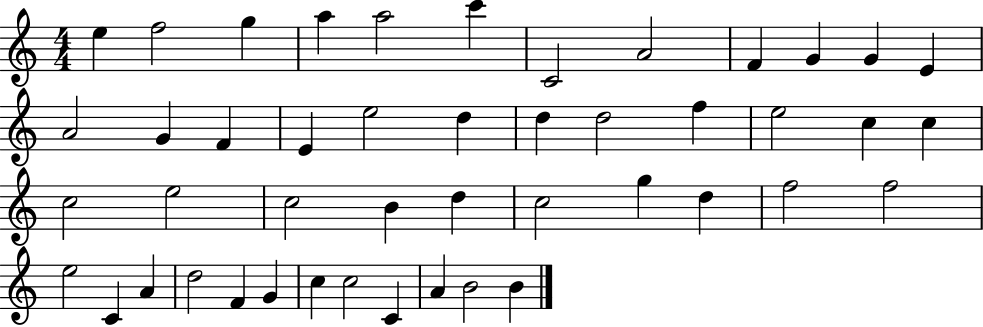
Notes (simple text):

E5/q F5/h G5/q A5/q A5/h C6/q C4/h A4/h F4/q G4/q G4/q E4/q A4/h G4/q F4/q E4/q E5/h D5/q D5/q D5/h F5/q E5/h C5/q C5/q C5/h E5/h C5/h B4/q D5/q C5/h G5/q D5/q F5/h F5/h E5/h C4/q A4/q D5/h F4/q G4/q C5/q C5/h C4/q A4/q B4/h B4/q